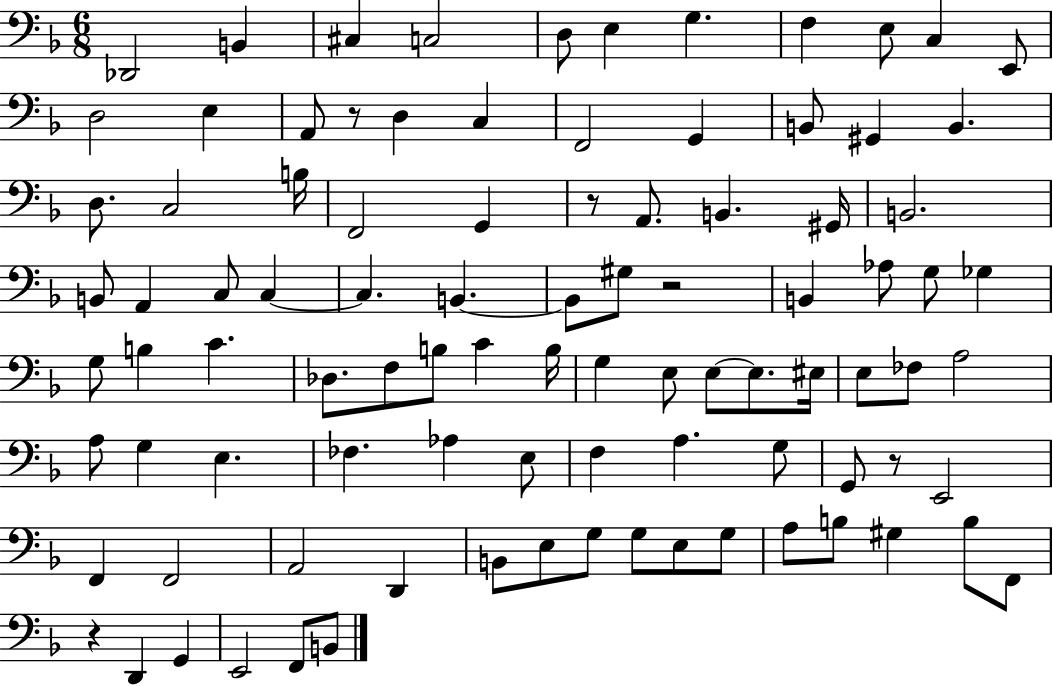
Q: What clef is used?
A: bass